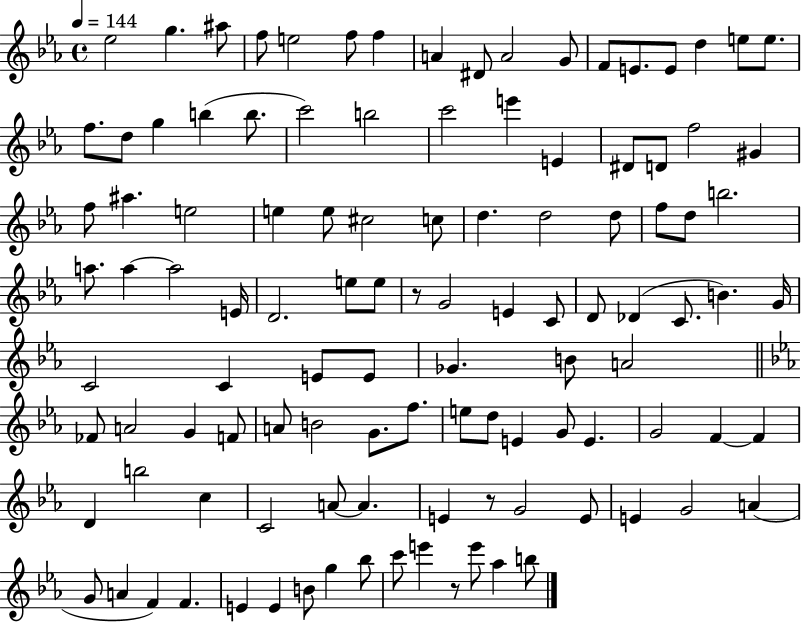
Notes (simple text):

Eb5/h G5/q. A#5/e F5/e E5/h F5/e F5/q A4/q D#4/e A4/h G4/e F4/e E4/e. E4/e D5/q E5/e E5/e. F5/e. D5/e G5/q B5/q B5/e. C6/h B5/h C6/h E6/q E4/q D#4/e D4/e F5/h G#4/q F5/e A#5/q. E5/h E5/q E5/e C#5/h C5/e D5/q. D5/h D5/e F5/e D5/e B5/h. A5/e. A5/q A5/h E4/s D4/h. E5/e E5/e R/e G4/h E4/q C4/e D4/e Db4/q C4/e. B4/q. G4/s C4/h C4/q E4/e E4/e Gb4/q. B4/e A4/h Fb4/e A4/h G4/q F4/e A4/e B4/h G4/e. F5/e. E5/e D5/e E4/q G4/e E4/q. G4/h F4/q F4/q D4/q B5/h C5/q C4/h A4/e A4/q. E4/q R/e G4/h E4/e E4/q G4/h A4/q G4/e A4/q F4/q F4/q. E4/q E4/q B4/e G5/q Bb5/e C6/e E6/q R/e E6/e Ab5/q B5/e